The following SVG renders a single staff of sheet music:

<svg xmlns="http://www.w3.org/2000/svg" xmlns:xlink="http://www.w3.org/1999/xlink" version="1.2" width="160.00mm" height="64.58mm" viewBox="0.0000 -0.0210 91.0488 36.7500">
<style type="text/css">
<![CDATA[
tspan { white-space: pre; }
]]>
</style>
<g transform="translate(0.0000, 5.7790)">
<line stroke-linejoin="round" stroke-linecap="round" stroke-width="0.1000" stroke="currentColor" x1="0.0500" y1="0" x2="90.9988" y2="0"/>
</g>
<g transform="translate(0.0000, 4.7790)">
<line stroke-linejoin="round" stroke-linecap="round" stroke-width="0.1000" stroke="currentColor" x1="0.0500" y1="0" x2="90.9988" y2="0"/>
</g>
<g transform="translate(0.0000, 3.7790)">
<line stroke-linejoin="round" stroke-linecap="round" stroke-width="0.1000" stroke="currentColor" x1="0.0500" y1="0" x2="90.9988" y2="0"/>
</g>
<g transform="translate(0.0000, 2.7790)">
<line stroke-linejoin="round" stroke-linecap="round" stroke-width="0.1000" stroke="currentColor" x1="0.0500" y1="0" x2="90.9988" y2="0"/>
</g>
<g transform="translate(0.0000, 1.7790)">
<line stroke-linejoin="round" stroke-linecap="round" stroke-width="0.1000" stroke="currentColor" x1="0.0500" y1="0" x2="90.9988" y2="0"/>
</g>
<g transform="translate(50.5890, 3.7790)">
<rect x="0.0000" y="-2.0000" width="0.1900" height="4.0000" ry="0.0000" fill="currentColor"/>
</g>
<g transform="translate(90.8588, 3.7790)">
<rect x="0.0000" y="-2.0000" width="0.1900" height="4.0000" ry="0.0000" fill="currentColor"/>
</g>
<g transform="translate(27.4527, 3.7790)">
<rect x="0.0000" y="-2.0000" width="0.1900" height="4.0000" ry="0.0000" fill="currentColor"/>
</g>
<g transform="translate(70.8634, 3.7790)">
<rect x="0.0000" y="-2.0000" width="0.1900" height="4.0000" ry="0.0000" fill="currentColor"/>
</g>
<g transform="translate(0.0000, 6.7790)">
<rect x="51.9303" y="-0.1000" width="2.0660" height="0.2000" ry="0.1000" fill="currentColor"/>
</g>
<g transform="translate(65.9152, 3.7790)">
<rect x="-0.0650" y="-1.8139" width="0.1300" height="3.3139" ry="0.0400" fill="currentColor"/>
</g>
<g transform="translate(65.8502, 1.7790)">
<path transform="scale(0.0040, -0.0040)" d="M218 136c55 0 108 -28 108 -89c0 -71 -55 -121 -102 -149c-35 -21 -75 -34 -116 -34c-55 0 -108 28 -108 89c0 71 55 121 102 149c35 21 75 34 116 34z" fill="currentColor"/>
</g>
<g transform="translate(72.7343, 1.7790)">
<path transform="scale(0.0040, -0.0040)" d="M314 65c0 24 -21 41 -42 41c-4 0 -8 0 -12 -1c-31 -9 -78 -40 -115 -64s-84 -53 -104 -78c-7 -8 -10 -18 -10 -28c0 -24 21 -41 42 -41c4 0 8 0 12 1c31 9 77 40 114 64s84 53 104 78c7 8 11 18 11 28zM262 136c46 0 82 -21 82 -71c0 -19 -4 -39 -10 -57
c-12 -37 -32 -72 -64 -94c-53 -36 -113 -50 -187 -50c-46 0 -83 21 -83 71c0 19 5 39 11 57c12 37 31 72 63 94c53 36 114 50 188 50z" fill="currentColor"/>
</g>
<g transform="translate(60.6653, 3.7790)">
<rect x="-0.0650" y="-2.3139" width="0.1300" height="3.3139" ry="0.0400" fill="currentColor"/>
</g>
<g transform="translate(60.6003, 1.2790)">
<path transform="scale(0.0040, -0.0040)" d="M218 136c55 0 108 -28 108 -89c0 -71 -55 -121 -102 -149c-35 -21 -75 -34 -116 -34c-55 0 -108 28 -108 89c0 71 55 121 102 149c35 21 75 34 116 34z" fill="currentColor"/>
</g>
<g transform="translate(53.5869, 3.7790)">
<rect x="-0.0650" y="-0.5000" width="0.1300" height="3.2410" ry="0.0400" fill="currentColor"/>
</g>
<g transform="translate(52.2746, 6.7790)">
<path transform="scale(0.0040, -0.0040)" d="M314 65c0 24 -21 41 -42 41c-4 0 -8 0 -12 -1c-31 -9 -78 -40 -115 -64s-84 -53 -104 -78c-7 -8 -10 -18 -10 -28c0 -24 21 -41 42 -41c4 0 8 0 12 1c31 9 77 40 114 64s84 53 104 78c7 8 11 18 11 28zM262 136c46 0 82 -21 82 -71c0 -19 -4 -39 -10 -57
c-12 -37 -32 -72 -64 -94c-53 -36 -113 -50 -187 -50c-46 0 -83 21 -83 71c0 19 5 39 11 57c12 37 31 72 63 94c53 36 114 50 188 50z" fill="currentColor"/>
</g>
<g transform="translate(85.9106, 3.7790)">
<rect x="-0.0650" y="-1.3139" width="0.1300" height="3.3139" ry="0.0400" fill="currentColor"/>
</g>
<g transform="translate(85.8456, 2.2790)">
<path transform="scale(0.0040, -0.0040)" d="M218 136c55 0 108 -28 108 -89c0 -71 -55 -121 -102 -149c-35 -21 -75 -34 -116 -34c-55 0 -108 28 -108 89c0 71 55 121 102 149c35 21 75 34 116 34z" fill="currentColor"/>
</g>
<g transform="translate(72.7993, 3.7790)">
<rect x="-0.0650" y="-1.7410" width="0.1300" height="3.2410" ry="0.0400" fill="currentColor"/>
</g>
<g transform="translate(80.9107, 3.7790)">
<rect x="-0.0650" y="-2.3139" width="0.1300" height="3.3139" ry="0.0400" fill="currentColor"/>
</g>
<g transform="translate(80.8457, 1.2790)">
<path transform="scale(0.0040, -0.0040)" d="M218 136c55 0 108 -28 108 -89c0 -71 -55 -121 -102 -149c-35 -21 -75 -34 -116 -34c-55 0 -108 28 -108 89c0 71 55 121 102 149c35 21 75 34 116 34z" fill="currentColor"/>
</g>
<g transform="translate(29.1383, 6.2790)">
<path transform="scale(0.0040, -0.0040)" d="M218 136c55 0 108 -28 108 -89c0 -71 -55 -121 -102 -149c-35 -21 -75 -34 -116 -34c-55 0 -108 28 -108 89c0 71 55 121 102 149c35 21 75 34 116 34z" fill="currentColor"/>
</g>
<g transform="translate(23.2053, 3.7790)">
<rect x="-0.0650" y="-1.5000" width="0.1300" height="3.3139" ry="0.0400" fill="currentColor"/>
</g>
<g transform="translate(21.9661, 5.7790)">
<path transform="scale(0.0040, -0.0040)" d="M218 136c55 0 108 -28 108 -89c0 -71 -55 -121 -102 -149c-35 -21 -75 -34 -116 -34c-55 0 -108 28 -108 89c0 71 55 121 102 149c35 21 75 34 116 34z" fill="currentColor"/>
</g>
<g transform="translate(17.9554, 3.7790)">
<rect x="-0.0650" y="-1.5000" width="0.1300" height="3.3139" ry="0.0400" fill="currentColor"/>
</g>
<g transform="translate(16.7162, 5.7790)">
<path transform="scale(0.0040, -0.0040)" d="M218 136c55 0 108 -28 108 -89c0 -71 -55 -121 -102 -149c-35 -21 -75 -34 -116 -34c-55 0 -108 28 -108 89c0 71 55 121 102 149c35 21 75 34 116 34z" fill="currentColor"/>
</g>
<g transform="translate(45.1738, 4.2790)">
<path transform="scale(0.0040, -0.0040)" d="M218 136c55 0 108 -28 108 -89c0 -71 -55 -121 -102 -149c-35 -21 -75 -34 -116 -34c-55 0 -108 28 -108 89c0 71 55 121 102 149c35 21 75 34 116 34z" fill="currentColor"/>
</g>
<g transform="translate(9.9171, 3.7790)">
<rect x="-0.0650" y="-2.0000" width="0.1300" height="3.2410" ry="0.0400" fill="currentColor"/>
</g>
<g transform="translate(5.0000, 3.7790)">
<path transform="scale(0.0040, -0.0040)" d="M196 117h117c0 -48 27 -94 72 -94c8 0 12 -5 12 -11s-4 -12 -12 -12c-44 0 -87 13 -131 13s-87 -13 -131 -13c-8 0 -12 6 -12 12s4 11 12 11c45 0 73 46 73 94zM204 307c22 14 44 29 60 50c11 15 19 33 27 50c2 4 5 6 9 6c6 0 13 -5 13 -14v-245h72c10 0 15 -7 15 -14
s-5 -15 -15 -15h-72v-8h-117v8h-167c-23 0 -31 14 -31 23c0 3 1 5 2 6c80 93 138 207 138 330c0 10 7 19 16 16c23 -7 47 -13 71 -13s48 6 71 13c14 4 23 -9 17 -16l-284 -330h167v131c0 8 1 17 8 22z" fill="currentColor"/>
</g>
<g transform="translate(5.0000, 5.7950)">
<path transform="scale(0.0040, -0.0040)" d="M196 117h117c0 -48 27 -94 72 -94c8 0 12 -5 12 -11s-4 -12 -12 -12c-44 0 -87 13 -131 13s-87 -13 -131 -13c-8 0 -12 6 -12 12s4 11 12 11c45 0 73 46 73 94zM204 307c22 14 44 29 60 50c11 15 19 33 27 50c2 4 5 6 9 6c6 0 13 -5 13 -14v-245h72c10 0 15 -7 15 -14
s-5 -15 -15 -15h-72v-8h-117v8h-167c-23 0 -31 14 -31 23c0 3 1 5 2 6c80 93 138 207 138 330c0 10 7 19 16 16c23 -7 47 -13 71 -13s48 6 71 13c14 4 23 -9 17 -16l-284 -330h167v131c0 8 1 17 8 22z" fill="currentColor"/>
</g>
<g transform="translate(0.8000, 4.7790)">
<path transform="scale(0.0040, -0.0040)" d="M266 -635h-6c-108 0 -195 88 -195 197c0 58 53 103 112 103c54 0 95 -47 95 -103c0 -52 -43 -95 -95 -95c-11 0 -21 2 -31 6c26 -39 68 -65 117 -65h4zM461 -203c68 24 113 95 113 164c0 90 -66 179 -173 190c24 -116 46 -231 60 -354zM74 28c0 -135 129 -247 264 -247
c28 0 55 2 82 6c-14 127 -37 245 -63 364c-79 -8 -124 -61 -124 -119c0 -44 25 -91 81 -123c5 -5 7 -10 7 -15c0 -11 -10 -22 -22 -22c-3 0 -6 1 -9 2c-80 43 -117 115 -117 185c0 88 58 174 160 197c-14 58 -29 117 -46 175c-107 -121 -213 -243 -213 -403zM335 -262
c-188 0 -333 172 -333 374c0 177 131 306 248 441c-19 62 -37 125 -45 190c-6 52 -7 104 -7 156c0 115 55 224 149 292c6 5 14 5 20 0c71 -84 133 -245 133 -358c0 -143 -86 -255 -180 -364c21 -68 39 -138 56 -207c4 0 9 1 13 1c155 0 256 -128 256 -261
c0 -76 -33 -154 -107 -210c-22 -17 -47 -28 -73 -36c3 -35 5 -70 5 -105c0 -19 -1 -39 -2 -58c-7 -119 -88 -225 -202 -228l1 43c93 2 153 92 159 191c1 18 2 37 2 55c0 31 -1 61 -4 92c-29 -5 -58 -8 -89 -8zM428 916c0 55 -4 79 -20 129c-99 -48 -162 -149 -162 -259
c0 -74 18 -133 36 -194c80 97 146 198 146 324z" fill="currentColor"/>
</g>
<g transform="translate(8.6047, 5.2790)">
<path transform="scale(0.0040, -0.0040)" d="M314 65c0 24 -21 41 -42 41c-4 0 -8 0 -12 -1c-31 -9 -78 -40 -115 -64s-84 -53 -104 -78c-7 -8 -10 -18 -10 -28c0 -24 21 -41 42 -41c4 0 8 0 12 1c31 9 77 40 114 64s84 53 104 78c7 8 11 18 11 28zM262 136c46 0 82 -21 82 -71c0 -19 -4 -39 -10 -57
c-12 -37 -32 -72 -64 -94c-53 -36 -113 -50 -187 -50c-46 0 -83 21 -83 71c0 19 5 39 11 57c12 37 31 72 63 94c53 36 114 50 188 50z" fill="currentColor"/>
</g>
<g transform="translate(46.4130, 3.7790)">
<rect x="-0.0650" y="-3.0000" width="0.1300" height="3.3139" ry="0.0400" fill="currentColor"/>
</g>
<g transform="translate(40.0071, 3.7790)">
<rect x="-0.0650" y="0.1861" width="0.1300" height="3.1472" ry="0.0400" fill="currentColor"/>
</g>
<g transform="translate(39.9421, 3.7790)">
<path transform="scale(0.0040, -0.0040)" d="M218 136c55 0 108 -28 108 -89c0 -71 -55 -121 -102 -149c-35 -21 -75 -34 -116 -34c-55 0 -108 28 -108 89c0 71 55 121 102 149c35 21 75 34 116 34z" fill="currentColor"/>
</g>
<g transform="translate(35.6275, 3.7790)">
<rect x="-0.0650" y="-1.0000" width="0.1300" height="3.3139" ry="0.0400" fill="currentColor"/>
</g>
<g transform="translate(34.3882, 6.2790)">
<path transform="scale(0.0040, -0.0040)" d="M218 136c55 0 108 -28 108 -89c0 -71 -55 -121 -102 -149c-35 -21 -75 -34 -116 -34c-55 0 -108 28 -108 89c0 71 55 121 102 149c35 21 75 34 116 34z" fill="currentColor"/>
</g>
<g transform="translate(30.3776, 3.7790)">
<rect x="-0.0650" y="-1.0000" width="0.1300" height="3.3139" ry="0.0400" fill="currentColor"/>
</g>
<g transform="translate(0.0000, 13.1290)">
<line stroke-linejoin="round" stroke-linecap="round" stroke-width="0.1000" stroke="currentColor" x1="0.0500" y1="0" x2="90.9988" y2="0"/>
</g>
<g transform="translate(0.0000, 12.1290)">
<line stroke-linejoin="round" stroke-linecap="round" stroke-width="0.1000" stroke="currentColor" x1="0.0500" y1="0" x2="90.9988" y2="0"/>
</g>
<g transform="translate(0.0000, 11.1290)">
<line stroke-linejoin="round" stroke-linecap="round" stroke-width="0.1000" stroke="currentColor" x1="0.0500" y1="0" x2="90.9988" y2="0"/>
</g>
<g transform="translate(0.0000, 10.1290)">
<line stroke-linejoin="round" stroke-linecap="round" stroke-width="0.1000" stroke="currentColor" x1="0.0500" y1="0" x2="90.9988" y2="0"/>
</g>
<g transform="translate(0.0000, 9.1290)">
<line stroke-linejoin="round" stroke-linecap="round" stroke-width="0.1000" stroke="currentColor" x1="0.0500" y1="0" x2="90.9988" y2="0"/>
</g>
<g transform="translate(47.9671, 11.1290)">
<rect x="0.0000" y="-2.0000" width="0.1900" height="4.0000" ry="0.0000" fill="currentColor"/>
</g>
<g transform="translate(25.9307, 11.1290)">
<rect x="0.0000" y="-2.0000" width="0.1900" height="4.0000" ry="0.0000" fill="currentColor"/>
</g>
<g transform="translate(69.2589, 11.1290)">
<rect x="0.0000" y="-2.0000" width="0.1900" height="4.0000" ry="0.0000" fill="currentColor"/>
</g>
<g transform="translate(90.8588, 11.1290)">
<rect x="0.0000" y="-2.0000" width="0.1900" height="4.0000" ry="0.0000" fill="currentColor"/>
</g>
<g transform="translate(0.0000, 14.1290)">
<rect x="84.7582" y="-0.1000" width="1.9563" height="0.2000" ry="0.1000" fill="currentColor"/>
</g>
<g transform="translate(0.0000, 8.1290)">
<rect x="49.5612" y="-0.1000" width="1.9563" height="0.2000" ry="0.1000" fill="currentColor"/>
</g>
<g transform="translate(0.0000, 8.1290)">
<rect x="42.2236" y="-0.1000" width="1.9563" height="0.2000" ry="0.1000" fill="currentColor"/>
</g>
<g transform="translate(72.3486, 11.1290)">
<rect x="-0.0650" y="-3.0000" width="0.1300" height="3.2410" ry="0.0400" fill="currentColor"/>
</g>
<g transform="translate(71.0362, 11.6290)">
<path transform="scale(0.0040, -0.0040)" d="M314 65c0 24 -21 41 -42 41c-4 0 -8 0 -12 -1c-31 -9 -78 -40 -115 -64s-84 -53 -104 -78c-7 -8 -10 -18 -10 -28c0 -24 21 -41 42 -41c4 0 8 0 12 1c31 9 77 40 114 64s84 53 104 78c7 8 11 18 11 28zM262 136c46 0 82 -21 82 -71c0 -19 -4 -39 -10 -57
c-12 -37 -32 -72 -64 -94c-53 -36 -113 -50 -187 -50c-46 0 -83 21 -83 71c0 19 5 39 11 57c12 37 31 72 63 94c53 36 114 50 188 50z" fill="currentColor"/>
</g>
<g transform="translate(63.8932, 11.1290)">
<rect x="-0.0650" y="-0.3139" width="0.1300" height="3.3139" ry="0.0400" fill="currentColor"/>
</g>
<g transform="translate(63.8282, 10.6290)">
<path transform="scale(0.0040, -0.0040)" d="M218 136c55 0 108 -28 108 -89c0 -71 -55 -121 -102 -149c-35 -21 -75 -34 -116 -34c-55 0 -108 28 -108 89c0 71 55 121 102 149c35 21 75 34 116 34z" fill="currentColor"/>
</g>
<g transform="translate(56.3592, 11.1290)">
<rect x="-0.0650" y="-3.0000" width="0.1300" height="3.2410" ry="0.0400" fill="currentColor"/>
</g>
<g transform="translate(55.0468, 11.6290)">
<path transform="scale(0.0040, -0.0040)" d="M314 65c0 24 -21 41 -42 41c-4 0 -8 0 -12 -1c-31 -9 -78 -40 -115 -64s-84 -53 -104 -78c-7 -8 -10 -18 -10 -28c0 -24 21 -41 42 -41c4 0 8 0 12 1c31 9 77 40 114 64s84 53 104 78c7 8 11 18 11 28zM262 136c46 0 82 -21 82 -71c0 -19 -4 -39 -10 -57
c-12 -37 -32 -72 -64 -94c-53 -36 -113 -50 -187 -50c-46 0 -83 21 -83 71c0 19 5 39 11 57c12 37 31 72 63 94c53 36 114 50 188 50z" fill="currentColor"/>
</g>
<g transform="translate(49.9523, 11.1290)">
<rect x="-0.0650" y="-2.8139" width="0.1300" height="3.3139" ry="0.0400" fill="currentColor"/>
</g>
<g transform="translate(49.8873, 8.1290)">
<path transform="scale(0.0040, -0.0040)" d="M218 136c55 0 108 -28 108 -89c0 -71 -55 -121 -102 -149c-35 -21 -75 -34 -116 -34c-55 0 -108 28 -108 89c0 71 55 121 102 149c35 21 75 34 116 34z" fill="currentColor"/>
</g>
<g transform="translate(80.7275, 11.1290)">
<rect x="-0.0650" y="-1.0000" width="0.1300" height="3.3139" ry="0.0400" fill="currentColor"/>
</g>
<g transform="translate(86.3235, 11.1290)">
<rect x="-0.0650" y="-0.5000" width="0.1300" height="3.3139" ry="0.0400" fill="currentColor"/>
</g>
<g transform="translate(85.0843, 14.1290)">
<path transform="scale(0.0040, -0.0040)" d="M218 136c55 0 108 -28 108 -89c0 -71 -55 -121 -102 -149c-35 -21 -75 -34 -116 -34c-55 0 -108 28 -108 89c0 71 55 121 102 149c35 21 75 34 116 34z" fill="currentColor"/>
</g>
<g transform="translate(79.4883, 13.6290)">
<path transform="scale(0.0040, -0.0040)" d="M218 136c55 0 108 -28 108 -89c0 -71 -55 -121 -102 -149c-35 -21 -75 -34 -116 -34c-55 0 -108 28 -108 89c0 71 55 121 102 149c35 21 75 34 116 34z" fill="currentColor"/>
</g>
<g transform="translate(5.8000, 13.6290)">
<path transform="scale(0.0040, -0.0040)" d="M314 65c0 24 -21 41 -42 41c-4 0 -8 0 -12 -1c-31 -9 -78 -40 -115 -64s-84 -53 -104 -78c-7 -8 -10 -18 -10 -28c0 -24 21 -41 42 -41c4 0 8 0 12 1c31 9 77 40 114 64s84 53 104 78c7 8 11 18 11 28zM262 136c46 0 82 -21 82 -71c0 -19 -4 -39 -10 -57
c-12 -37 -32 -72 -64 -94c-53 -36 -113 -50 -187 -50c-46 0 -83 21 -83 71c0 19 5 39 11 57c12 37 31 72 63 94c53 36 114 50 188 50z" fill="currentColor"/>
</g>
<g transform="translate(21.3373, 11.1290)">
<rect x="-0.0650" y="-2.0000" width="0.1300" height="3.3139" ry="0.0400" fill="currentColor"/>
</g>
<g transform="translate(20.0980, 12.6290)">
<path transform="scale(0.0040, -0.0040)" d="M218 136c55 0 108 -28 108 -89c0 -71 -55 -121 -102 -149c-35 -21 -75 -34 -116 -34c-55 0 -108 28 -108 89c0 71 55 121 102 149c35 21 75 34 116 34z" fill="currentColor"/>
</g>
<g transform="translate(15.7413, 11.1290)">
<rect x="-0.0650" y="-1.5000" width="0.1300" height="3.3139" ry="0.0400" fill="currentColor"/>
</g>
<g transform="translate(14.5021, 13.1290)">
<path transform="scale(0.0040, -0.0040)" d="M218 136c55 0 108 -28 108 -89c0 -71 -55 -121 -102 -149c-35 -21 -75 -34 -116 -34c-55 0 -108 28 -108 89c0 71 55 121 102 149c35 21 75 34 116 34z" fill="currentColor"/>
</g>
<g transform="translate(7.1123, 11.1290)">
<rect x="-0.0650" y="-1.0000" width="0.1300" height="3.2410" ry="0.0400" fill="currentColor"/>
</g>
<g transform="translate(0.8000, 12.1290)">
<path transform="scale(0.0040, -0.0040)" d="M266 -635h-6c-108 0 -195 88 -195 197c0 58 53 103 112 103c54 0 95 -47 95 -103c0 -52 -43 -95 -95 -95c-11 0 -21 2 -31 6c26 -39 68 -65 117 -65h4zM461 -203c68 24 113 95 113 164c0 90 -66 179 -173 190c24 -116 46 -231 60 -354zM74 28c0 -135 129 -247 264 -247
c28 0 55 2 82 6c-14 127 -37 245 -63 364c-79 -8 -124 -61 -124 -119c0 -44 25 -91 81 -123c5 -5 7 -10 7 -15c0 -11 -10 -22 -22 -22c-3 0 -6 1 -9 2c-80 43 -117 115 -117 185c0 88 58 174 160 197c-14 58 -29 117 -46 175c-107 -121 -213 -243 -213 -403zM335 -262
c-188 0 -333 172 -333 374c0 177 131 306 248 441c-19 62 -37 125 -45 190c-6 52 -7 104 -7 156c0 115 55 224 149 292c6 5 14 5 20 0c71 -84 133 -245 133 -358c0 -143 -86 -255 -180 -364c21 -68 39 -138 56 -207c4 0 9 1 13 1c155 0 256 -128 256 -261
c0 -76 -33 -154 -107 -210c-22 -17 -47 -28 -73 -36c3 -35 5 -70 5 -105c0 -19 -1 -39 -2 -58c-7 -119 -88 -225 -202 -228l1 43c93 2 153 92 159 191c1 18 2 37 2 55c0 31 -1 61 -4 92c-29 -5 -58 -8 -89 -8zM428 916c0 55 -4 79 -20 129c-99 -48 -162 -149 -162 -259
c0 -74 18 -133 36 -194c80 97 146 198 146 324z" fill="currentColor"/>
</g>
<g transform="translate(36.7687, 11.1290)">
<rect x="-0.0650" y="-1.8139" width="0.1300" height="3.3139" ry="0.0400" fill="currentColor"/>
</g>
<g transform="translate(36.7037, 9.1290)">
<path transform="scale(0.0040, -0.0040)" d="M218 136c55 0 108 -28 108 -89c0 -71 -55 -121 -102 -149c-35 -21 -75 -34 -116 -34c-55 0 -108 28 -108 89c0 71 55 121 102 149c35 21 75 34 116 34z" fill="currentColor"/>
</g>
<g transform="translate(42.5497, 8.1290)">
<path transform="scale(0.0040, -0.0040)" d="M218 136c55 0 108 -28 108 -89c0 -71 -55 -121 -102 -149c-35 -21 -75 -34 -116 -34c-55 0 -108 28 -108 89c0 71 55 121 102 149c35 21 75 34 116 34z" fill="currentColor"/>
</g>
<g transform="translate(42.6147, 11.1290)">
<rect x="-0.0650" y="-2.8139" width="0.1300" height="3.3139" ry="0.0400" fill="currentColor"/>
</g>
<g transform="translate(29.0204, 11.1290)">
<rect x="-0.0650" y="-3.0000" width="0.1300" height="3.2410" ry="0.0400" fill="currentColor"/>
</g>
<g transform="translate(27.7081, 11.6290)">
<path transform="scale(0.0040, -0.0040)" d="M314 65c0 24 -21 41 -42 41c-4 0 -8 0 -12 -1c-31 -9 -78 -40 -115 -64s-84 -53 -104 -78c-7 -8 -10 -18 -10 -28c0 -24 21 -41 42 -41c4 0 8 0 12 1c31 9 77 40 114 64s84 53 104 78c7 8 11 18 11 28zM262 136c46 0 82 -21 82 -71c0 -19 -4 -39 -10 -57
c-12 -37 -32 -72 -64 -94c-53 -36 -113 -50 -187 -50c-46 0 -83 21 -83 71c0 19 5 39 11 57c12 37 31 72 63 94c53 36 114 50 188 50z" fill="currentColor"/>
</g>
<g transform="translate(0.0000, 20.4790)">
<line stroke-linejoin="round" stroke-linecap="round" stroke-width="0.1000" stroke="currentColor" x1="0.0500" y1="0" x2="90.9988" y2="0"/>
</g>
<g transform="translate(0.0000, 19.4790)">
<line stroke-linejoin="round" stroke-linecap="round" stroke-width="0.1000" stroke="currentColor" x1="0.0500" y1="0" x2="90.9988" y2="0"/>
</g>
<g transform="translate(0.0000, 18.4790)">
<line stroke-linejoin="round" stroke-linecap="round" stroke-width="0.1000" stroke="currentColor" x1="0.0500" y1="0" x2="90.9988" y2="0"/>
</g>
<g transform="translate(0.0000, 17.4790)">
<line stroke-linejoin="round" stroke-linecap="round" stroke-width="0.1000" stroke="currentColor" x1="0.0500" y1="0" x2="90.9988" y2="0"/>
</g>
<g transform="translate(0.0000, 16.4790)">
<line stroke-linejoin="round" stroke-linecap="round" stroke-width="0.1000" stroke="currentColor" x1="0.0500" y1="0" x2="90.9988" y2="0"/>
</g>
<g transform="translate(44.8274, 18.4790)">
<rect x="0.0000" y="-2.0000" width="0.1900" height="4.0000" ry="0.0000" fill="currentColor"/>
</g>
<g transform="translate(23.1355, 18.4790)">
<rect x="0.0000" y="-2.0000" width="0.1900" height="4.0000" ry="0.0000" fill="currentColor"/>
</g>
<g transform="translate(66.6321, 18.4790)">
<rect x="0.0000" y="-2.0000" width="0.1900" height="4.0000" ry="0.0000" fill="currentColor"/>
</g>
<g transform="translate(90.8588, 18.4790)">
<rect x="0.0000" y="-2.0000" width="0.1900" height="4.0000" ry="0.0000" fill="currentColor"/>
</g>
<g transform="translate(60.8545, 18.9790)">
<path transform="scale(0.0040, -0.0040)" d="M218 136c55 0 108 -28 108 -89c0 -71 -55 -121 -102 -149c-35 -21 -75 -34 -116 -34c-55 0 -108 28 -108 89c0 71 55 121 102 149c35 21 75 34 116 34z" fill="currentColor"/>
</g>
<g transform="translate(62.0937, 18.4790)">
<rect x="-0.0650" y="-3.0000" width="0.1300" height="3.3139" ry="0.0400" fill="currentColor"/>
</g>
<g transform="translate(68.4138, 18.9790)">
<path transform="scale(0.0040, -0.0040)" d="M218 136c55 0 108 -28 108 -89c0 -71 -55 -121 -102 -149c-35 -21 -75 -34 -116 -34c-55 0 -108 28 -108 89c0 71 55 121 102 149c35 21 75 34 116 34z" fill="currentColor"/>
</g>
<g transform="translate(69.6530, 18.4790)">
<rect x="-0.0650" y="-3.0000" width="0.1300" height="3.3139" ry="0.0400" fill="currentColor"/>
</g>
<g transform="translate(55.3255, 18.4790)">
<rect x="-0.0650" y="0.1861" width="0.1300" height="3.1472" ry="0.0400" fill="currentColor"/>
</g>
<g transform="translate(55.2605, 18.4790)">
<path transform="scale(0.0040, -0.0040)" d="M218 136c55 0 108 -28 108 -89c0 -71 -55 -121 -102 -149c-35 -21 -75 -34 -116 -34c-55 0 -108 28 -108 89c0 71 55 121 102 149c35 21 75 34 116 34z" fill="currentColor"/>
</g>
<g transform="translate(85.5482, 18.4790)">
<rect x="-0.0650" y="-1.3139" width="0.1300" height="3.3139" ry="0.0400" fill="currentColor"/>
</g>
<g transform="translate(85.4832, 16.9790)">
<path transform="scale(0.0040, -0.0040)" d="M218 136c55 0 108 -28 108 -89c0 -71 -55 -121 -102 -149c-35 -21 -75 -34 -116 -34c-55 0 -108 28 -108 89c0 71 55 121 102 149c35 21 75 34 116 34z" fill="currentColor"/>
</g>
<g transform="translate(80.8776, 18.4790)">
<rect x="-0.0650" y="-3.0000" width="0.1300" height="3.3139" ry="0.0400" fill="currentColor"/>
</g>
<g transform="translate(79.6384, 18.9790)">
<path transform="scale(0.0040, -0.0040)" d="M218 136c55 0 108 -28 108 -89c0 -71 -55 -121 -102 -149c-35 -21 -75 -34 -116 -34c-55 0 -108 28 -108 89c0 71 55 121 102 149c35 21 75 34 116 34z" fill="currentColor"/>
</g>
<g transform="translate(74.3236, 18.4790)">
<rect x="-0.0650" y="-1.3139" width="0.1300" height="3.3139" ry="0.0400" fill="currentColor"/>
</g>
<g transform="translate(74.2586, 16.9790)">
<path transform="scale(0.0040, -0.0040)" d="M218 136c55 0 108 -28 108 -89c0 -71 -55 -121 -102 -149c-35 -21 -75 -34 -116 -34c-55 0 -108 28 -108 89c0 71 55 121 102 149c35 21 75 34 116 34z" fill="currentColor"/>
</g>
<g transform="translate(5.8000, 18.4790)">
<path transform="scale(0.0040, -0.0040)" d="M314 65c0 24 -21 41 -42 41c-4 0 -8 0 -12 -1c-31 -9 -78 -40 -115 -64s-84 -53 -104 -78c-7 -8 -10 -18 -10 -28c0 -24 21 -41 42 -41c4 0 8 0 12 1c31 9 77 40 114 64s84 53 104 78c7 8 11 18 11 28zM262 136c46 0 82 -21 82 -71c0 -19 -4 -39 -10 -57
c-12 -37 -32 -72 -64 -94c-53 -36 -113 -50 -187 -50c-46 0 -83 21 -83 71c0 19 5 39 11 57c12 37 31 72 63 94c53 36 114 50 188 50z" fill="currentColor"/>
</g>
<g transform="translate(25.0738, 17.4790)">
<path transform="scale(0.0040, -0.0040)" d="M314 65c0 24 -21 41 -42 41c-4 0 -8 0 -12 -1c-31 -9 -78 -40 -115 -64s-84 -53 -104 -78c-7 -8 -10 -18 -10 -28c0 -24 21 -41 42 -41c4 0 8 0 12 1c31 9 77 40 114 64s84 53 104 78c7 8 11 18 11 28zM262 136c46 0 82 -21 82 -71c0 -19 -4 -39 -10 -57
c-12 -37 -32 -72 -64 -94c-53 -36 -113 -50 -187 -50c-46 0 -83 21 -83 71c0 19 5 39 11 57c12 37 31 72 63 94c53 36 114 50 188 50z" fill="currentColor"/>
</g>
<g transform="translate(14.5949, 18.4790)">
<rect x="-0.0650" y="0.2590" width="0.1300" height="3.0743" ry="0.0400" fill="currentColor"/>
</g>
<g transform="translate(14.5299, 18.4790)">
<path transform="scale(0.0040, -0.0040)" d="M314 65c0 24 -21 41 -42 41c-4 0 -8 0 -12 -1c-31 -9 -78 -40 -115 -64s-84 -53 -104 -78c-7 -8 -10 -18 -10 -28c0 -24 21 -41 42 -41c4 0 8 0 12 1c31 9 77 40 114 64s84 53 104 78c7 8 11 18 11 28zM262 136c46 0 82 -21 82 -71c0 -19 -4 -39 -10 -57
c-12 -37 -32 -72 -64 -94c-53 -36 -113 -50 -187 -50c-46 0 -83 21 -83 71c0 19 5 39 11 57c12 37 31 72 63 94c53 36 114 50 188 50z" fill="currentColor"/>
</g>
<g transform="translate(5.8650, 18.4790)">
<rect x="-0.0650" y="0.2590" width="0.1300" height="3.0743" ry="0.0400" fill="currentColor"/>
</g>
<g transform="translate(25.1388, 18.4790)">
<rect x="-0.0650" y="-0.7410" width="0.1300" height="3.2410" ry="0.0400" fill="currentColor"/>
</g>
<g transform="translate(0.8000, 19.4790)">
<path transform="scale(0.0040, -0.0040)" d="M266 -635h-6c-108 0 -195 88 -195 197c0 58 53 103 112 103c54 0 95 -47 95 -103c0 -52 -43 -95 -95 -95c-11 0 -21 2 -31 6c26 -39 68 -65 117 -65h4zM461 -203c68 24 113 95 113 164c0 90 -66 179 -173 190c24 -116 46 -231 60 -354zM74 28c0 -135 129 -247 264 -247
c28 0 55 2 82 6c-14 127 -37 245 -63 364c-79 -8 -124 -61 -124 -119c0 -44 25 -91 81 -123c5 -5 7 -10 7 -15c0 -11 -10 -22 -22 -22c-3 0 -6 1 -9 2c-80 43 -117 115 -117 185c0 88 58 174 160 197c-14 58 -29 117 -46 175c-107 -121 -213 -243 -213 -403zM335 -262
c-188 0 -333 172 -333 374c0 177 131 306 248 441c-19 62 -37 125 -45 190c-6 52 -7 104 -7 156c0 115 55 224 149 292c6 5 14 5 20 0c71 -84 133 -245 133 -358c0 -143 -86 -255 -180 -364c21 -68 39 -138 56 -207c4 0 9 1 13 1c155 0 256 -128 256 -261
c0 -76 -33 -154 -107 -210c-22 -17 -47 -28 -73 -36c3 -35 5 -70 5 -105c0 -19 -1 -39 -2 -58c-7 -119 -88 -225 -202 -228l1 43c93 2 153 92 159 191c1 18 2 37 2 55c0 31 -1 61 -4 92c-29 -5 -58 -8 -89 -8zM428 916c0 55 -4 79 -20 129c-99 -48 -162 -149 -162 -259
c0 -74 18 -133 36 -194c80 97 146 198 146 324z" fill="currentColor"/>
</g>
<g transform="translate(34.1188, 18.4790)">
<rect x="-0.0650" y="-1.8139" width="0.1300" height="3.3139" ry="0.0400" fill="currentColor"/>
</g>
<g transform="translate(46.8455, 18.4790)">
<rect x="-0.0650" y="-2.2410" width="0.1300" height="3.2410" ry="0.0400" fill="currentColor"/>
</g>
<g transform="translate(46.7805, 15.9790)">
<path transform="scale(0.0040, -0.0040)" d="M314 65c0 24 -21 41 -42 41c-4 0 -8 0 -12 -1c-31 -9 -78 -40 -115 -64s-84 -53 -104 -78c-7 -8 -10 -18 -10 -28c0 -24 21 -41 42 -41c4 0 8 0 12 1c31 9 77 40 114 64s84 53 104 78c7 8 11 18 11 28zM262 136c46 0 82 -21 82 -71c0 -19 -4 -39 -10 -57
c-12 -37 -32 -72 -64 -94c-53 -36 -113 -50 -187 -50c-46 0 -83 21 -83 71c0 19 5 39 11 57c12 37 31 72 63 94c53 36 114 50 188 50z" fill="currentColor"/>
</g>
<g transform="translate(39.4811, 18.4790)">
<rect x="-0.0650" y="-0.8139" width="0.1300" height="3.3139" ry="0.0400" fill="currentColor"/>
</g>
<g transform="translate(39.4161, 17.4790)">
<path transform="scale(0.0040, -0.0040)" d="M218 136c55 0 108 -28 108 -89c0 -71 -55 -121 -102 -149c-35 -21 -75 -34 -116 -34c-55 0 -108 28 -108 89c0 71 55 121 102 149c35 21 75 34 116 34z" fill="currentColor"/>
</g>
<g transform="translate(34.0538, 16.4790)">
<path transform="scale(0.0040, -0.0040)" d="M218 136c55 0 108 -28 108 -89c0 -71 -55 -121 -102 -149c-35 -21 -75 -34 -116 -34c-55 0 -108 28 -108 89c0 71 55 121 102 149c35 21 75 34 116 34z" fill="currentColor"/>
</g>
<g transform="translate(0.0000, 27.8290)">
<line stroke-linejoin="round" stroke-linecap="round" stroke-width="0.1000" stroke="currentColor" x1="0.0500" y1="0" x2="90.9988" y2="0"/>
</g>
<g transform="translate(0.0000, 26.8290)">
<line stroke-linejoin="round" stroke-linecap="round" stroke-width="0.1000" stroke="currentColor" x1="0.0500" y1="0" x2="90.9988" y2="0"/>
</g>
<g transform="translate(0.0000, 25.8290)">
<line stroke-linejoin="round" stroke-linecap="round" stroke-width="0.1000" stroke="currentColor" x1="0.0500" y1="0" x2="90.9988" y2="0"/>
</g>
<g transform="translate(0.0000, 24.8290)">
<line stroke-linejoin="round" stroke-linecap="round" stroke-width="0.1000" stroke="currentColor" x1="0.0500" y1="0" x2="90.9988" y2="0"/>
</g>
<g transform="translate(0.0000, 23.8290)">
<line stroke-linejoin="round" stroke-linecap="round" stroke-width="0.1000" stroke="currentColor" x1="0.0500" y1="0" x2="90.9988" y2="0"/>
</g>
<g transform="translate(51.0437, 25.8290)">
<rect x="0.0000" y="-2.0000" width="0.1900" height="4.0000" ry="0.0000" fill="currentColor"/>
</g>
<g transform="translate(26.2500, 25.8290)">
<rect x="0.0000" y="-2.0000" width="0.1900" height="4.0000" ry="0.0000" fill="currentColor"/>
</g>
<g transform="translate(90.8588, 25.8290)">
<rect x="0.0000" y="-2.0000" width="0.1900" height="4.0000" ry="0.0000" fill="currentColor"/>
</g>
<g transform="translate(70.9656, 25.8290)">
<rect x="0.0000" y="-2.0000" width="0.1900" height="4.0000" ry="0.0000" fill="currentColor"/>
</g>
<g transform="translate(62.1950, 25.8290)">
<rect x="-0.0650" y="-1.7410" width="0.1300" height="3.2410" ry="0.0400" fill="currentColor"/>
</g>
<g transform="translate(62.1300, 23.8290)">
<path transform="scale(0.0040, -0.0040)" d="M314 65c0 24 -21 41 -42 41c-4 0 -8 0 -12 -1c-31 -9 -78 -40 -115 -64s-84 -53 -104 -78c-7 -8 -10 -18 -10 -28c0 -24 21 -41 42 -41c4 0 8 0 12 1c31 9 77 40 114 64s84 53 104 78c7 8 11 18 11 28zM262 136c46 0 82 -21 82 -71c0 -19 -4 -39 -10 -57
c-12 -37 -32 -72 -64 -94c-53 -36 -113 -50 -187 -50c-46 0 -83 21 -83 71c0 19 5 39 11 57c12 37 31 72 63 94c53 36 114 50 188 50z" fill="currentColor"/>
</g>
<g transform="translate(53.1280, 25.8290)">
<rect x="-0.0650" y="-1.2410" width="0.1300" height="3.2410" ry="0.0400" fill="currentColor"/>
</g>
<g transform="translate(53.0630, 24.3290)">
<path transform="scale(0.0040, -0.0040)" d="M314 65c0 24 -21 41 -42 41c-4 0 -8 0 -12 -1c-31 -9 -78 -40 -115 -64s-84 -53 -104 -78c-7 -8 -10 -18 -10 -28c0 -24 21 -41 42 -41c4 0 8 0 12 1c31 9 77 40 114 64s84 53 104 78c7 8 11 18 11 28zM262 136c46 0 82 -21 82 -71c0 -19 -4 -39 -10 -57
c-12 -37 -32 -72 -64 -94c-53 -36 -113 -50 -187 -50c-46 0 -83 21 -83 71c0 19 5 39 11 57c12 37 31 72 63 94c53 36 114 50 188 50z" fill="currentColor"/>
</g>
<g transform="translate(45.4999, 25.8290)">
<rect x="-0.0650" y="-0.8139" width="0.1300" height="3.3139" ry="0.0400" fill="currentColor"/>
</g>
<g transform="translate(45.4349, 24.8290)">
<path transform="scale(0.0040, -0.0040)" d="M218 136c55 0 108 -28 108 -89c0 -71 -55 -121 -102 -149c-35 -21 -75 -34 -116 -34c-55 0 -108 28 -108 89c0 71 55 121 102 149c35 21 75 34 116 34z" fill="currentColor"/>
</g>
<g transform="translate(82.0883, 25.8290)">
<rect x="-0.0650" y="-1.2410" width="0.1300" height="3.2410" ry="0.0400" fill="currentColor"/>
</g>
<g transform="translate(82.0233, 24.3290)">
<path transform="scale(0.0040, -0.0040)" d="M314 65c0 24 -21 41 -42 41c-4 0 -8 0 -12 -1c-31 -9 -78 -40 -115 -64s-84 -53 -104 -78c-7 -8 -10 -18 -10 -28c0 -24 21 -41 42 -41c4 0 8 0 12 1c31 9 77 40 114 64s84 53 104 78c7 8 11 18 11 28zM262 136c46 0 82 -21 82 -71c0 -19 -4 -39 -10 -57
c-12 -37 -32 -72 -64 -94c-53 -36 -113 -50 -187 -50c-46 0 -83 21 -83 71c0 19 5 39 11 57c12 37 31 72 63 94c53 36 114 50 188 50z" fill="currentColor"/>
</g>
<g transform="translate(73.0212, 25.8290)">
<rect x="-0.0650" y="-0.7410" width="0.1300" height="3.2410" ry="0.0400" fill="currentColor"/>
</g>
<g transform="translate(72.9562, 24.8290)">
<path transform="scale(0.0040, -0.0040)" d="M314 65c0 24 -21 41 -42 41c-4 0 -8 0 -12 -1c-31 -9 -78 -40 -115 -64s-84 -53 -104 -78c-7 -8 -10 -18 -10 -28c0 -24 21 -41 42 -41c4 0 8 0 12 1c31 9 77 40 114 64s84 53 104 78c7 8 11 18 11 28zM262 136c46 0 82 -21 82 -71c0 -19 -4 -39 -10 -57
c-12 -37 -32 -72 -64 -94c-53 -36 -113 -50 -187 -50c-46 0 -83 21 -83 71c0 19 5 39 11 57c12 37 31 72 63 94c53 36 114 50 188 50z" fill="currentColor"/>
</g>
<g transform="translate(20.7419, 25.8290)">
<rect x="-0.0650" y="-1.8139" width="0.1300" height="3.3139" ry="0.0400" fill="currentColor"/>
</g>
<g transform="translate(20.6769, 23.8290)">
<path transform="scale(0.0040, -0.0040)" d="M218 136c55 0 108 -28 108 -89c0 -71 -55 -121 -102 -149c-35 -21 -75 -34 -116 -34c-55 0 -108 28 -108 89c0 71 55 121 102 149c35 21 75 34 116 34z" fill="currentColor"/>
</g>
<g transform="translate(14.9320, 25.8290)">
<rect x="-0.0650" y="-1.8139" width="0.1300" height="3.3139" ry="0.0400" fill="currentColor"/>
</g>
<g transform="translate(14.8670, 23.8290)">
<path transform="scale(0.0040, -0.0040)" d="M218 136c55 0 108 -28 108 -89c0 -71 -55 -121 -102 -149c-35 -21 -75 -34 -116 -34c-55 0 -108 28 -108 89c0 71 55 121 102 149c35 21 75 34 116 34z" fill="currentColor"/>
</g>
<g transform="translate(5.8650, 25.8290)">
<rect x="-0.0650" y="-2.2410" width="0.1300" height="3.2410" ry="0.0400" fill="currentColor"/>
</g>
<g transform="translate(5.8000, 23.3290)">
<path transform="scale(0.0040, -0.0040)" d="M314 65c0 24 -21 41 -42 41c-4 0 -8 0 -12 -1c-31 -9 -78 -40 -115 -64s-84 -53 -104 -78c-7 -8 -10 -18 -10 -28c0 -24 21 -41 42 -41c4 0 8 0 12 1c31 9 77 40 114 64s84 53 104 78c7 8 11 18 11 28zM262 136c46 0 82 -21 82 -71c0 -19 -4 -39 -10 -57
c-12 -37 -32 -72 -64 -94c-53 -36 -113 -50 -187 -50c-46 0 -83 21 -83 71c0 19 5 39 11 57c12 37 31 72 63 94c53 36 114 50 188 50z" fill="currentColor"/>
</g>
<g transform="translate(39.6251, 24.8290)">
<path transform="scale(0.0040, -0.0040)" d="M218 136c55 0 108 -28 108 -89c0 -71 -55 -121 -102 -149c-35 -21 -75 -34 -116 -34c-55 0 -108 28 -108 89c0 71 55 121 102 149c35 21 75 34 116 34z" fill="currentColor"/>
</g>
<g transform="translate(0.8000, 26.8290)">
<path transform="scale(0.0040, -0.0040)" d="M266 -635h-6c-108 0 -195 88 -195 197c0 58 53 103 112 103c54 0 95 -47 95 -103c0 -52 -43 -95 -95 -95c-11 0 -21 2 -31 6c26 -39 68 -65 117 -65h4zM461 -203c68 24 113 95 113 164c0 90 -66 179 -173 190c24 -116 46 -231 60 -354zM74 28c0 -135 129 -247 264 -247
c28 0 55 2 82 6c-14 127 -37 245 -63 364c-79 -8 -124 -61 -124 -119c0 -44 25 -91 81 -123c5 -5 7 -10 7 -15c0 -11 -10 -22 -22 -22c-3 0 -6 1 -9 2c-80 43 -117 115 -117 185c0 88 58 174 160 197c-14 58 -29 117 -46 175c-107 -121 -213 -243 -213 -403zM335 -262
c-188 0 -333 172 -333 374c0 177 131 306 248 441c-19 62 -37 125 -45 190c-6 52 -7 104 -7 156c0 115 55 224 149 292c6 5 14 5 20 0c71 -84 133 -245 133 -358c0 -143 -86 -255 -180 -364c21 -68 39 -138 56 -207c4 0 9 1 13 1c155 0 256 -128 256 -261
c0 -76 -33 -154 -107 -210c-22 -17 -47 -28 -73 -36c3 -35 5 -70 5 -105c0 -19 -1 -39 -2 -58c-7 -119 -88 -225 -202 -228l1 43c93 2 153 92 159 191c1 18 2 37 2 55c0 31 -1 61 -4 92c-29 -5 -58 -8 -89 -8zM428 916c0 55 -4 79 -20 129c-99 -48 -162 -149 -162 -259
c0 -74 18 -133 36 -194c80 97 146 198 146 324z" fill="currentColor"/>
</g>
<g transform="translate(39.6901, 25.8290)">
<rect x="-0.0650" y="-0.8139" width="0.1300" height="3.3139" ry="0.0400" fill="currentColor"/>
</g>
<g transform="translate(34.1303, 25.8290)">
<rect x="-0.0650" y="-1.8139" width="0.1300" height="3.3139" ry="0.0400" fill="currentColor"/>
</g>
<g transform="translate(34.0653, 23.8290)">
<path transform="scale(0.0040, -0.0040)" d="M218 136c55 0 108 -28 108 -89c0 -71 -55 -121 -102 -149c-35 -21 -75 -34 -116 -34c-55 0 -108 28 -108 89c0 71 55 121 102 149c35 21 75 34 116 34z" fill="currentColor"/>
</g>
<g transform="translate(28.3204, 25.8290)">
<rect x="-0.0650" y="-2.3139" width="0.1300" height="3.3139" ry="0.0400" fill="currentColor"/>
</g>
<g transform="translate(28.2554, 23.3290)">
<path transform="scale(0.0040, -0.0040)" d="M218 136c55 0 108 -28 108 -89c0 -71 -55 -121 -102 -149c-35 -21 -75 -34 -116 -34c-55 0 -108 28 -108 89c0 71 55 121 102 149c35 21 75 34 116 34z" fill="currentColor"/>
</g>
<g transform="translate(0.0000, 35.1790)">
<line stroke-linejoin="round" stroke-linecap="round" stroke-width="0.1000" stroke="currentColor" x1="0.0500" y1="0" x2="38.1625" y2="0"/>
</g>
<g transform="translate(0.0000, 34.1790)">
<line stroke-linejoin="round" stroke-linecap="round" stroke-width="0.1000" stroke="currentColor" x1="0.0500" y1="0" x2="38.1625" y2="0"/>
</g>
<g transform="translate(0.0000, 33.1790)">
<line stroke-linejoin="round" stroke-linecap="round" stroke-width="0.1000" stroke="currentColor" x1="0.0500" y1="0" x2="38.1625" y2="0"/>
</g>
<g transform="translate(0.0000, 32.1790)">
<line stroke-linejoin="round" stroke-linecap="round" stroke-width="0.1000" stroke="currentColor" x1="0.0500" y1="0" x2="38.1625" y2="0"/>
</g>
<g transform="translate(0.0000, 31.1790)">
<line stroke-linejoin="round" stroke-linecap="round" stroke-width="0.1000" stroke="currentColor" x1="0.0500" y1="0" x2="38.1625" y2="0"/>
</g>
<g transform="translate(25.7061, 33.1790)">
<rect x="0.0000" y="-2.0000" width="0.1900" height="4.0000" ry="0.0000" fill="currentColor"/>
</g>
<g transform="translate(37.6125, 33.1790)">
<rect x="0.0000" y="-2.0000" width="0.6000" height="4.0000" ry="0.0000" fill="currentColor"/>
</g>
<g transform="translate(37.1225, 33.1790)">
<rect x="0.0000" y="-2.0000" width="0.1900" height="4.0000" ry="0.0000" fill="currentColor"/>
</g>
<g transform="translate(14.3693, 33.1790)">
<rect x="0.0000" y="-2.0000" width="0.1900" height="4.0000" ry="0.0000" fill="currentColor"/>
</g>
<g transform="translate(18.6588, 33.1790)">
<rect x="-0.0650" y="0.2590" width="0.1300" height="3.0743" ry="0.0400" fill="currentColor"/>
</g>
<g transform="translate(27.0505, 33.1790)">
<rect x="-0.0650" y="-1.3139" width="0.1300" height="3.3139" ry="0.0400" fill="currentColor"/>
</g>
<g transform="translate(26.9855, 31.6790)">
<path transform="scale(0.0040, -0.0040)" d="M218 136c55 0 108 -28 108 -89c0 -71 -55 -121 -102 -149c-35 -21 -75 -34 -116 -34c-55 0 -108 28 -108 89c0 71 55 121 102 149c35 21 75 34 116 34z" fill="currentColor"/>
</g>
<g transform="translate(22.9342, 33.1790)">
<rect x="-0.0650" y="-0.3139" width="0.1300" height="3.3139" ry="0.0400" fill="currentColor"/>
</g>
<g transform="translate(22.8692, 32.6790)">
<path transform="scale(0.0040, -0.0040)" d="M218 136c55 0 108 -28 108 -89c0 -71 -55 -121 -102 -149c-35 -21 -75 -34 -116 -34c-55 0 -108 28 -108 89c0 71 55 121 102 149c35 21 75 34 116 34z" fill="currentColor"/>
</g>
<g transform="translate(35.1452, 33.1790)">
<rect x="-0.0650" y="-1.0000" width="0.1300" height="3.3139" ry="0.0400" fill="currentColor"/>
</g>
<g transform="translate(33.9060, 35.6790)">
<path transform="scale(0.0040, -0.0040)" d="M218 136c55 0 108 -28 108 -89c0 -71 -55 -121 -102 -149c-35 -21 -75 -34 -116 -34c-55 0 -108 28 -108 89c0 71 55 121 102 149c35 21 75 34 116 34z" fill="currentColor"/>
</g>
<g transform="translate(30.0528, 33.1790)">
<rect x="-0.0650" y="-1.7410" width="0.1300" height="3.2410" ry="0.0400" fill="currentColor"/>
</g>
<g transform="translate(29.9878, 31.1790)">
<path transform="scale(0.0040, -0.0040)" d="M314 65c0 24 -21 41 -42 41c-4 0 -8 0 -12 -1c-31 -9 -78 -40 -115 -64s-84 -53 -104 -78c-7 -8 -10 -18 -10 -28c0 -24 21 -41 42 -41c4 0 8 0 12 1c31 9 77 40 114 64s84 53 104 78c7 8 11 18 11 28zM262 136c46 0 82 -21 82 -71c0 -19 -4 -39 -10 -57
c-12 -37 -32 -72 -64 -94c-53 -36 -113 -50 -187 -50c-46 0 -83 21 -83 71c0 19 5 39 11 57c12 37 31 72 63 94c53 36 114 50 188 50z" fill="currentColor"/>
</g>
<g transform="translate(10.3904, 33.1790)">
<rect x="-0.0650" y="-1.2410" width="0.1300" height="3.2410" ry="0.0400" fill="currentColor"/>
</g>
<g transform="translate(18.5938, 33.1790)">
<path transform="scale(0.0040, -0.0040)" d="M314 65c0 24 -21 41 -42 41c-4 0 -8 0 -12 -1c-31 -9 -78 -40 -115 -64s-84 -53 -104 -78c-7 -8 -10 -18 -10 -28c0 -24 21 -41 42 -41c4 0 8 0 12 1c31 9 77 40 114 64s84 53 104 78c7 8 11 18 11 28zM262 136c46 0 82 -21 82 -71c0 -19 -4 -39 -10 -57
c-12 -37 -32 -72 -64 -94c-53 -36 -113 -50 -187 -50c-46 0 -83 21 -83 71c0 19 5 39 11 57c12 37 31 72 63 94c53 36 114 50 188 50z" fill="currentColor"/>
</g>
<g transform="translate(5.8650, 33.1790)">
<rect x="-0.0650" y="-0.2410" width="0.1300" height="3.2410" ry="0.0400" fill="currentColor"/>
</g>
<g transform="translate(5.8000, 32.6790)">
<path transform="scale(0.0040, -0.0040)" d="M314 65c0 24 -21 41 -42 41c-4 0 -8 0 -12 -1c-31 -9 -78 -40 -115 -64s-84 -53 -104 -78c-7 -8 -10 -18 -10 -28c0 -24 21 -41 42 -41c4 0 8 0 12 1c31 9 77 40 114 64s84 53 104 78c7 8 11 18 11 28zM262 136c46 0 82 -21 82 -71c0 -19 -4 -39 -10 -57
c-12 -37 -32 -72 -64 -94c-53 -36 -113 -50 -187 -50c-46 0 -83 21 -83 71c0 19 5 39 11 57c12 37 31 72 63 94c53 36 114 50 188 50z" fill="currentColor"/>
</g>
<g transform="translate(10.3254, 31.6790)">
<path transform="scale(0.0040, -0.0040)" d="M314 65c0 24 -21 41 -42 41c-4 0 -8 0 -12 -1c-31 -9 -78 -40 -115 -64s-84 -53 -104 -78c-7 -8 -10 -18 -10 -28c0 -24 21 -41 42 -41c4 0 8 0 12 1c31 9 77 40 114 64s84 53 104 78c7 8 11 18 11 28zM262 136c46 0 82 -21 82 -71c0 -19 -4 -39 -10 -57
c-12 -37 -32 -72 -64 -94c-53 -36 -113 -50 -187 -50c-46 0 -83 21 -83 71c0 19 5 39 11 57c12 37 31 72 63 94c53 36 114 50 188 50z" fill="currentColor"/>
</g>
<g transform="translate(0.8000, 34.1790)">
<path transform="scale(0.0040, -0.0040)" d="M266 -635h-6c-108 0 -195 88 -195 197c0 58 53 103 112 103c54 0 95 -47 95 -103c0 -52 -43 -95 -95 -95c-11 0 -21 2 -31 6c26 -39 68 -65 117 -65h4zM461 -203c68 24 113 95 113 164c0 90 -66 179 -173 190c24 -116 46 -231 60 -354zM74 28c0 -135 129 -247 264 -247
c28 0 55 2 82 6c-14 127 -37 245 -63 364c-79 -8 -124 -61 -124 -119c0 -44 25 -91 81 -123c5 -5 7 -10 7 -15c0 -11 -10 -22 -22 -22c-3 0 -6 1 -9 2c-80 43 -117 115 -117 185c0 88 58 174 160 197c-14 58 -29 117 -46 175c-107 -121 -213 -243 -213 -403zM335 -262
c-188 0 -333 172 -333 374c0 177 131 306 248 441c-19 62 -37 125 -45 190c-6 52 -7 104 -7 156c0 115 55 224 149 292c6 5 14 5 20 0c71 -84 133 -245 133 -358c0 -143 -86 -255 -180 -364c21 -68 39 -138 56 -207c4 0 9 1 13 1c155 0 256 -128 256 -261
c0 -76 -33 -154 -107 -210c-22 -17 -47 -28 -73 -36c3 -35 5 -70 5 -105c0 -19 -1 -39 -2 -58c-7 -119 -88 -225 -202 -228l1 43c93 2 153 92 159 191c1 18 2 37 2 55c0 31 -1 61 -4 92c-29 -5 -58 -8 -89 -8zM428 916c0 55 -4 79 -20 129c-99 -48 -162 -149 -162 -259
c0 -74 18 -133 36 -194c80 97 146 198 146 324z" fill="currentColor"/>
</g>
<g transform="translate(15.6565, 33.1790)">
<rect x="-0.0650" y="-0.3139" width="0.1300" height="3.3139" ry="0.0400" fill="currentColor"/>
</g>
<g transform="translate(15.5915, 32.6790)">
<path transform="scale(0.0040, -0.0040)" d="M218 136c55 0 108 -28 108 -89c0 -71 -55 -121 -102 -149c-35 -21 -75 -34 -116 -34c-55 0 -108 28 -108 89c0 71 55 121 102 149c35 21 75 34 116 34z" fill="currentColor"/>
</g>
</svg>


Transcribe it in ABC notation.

X:1
T:
M:4/4
L:1/8
K:C
F4 E2 E2 | D2 D2 B2 A2 | C4 g2 f2 | f4 g2 e2 |
D4 E2 F2 | A4 f2 a2 | a2 A4 c2 | A4 D2 C2 |
B4 B4 | d4 f2 d2 | g4 B2 A2 | A2 e2 A2 e2 |
g4 f2 f2 | g2 f2 d2 d2 | e4 f4 | d4 e4 |
c4 e4 | c2 B4 c2 | e2 f4 D2 |]